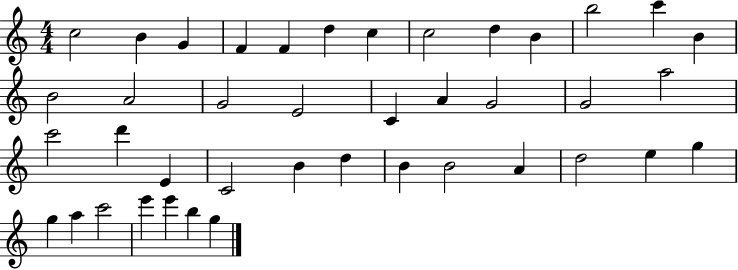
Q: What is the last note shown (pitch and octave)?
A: G5